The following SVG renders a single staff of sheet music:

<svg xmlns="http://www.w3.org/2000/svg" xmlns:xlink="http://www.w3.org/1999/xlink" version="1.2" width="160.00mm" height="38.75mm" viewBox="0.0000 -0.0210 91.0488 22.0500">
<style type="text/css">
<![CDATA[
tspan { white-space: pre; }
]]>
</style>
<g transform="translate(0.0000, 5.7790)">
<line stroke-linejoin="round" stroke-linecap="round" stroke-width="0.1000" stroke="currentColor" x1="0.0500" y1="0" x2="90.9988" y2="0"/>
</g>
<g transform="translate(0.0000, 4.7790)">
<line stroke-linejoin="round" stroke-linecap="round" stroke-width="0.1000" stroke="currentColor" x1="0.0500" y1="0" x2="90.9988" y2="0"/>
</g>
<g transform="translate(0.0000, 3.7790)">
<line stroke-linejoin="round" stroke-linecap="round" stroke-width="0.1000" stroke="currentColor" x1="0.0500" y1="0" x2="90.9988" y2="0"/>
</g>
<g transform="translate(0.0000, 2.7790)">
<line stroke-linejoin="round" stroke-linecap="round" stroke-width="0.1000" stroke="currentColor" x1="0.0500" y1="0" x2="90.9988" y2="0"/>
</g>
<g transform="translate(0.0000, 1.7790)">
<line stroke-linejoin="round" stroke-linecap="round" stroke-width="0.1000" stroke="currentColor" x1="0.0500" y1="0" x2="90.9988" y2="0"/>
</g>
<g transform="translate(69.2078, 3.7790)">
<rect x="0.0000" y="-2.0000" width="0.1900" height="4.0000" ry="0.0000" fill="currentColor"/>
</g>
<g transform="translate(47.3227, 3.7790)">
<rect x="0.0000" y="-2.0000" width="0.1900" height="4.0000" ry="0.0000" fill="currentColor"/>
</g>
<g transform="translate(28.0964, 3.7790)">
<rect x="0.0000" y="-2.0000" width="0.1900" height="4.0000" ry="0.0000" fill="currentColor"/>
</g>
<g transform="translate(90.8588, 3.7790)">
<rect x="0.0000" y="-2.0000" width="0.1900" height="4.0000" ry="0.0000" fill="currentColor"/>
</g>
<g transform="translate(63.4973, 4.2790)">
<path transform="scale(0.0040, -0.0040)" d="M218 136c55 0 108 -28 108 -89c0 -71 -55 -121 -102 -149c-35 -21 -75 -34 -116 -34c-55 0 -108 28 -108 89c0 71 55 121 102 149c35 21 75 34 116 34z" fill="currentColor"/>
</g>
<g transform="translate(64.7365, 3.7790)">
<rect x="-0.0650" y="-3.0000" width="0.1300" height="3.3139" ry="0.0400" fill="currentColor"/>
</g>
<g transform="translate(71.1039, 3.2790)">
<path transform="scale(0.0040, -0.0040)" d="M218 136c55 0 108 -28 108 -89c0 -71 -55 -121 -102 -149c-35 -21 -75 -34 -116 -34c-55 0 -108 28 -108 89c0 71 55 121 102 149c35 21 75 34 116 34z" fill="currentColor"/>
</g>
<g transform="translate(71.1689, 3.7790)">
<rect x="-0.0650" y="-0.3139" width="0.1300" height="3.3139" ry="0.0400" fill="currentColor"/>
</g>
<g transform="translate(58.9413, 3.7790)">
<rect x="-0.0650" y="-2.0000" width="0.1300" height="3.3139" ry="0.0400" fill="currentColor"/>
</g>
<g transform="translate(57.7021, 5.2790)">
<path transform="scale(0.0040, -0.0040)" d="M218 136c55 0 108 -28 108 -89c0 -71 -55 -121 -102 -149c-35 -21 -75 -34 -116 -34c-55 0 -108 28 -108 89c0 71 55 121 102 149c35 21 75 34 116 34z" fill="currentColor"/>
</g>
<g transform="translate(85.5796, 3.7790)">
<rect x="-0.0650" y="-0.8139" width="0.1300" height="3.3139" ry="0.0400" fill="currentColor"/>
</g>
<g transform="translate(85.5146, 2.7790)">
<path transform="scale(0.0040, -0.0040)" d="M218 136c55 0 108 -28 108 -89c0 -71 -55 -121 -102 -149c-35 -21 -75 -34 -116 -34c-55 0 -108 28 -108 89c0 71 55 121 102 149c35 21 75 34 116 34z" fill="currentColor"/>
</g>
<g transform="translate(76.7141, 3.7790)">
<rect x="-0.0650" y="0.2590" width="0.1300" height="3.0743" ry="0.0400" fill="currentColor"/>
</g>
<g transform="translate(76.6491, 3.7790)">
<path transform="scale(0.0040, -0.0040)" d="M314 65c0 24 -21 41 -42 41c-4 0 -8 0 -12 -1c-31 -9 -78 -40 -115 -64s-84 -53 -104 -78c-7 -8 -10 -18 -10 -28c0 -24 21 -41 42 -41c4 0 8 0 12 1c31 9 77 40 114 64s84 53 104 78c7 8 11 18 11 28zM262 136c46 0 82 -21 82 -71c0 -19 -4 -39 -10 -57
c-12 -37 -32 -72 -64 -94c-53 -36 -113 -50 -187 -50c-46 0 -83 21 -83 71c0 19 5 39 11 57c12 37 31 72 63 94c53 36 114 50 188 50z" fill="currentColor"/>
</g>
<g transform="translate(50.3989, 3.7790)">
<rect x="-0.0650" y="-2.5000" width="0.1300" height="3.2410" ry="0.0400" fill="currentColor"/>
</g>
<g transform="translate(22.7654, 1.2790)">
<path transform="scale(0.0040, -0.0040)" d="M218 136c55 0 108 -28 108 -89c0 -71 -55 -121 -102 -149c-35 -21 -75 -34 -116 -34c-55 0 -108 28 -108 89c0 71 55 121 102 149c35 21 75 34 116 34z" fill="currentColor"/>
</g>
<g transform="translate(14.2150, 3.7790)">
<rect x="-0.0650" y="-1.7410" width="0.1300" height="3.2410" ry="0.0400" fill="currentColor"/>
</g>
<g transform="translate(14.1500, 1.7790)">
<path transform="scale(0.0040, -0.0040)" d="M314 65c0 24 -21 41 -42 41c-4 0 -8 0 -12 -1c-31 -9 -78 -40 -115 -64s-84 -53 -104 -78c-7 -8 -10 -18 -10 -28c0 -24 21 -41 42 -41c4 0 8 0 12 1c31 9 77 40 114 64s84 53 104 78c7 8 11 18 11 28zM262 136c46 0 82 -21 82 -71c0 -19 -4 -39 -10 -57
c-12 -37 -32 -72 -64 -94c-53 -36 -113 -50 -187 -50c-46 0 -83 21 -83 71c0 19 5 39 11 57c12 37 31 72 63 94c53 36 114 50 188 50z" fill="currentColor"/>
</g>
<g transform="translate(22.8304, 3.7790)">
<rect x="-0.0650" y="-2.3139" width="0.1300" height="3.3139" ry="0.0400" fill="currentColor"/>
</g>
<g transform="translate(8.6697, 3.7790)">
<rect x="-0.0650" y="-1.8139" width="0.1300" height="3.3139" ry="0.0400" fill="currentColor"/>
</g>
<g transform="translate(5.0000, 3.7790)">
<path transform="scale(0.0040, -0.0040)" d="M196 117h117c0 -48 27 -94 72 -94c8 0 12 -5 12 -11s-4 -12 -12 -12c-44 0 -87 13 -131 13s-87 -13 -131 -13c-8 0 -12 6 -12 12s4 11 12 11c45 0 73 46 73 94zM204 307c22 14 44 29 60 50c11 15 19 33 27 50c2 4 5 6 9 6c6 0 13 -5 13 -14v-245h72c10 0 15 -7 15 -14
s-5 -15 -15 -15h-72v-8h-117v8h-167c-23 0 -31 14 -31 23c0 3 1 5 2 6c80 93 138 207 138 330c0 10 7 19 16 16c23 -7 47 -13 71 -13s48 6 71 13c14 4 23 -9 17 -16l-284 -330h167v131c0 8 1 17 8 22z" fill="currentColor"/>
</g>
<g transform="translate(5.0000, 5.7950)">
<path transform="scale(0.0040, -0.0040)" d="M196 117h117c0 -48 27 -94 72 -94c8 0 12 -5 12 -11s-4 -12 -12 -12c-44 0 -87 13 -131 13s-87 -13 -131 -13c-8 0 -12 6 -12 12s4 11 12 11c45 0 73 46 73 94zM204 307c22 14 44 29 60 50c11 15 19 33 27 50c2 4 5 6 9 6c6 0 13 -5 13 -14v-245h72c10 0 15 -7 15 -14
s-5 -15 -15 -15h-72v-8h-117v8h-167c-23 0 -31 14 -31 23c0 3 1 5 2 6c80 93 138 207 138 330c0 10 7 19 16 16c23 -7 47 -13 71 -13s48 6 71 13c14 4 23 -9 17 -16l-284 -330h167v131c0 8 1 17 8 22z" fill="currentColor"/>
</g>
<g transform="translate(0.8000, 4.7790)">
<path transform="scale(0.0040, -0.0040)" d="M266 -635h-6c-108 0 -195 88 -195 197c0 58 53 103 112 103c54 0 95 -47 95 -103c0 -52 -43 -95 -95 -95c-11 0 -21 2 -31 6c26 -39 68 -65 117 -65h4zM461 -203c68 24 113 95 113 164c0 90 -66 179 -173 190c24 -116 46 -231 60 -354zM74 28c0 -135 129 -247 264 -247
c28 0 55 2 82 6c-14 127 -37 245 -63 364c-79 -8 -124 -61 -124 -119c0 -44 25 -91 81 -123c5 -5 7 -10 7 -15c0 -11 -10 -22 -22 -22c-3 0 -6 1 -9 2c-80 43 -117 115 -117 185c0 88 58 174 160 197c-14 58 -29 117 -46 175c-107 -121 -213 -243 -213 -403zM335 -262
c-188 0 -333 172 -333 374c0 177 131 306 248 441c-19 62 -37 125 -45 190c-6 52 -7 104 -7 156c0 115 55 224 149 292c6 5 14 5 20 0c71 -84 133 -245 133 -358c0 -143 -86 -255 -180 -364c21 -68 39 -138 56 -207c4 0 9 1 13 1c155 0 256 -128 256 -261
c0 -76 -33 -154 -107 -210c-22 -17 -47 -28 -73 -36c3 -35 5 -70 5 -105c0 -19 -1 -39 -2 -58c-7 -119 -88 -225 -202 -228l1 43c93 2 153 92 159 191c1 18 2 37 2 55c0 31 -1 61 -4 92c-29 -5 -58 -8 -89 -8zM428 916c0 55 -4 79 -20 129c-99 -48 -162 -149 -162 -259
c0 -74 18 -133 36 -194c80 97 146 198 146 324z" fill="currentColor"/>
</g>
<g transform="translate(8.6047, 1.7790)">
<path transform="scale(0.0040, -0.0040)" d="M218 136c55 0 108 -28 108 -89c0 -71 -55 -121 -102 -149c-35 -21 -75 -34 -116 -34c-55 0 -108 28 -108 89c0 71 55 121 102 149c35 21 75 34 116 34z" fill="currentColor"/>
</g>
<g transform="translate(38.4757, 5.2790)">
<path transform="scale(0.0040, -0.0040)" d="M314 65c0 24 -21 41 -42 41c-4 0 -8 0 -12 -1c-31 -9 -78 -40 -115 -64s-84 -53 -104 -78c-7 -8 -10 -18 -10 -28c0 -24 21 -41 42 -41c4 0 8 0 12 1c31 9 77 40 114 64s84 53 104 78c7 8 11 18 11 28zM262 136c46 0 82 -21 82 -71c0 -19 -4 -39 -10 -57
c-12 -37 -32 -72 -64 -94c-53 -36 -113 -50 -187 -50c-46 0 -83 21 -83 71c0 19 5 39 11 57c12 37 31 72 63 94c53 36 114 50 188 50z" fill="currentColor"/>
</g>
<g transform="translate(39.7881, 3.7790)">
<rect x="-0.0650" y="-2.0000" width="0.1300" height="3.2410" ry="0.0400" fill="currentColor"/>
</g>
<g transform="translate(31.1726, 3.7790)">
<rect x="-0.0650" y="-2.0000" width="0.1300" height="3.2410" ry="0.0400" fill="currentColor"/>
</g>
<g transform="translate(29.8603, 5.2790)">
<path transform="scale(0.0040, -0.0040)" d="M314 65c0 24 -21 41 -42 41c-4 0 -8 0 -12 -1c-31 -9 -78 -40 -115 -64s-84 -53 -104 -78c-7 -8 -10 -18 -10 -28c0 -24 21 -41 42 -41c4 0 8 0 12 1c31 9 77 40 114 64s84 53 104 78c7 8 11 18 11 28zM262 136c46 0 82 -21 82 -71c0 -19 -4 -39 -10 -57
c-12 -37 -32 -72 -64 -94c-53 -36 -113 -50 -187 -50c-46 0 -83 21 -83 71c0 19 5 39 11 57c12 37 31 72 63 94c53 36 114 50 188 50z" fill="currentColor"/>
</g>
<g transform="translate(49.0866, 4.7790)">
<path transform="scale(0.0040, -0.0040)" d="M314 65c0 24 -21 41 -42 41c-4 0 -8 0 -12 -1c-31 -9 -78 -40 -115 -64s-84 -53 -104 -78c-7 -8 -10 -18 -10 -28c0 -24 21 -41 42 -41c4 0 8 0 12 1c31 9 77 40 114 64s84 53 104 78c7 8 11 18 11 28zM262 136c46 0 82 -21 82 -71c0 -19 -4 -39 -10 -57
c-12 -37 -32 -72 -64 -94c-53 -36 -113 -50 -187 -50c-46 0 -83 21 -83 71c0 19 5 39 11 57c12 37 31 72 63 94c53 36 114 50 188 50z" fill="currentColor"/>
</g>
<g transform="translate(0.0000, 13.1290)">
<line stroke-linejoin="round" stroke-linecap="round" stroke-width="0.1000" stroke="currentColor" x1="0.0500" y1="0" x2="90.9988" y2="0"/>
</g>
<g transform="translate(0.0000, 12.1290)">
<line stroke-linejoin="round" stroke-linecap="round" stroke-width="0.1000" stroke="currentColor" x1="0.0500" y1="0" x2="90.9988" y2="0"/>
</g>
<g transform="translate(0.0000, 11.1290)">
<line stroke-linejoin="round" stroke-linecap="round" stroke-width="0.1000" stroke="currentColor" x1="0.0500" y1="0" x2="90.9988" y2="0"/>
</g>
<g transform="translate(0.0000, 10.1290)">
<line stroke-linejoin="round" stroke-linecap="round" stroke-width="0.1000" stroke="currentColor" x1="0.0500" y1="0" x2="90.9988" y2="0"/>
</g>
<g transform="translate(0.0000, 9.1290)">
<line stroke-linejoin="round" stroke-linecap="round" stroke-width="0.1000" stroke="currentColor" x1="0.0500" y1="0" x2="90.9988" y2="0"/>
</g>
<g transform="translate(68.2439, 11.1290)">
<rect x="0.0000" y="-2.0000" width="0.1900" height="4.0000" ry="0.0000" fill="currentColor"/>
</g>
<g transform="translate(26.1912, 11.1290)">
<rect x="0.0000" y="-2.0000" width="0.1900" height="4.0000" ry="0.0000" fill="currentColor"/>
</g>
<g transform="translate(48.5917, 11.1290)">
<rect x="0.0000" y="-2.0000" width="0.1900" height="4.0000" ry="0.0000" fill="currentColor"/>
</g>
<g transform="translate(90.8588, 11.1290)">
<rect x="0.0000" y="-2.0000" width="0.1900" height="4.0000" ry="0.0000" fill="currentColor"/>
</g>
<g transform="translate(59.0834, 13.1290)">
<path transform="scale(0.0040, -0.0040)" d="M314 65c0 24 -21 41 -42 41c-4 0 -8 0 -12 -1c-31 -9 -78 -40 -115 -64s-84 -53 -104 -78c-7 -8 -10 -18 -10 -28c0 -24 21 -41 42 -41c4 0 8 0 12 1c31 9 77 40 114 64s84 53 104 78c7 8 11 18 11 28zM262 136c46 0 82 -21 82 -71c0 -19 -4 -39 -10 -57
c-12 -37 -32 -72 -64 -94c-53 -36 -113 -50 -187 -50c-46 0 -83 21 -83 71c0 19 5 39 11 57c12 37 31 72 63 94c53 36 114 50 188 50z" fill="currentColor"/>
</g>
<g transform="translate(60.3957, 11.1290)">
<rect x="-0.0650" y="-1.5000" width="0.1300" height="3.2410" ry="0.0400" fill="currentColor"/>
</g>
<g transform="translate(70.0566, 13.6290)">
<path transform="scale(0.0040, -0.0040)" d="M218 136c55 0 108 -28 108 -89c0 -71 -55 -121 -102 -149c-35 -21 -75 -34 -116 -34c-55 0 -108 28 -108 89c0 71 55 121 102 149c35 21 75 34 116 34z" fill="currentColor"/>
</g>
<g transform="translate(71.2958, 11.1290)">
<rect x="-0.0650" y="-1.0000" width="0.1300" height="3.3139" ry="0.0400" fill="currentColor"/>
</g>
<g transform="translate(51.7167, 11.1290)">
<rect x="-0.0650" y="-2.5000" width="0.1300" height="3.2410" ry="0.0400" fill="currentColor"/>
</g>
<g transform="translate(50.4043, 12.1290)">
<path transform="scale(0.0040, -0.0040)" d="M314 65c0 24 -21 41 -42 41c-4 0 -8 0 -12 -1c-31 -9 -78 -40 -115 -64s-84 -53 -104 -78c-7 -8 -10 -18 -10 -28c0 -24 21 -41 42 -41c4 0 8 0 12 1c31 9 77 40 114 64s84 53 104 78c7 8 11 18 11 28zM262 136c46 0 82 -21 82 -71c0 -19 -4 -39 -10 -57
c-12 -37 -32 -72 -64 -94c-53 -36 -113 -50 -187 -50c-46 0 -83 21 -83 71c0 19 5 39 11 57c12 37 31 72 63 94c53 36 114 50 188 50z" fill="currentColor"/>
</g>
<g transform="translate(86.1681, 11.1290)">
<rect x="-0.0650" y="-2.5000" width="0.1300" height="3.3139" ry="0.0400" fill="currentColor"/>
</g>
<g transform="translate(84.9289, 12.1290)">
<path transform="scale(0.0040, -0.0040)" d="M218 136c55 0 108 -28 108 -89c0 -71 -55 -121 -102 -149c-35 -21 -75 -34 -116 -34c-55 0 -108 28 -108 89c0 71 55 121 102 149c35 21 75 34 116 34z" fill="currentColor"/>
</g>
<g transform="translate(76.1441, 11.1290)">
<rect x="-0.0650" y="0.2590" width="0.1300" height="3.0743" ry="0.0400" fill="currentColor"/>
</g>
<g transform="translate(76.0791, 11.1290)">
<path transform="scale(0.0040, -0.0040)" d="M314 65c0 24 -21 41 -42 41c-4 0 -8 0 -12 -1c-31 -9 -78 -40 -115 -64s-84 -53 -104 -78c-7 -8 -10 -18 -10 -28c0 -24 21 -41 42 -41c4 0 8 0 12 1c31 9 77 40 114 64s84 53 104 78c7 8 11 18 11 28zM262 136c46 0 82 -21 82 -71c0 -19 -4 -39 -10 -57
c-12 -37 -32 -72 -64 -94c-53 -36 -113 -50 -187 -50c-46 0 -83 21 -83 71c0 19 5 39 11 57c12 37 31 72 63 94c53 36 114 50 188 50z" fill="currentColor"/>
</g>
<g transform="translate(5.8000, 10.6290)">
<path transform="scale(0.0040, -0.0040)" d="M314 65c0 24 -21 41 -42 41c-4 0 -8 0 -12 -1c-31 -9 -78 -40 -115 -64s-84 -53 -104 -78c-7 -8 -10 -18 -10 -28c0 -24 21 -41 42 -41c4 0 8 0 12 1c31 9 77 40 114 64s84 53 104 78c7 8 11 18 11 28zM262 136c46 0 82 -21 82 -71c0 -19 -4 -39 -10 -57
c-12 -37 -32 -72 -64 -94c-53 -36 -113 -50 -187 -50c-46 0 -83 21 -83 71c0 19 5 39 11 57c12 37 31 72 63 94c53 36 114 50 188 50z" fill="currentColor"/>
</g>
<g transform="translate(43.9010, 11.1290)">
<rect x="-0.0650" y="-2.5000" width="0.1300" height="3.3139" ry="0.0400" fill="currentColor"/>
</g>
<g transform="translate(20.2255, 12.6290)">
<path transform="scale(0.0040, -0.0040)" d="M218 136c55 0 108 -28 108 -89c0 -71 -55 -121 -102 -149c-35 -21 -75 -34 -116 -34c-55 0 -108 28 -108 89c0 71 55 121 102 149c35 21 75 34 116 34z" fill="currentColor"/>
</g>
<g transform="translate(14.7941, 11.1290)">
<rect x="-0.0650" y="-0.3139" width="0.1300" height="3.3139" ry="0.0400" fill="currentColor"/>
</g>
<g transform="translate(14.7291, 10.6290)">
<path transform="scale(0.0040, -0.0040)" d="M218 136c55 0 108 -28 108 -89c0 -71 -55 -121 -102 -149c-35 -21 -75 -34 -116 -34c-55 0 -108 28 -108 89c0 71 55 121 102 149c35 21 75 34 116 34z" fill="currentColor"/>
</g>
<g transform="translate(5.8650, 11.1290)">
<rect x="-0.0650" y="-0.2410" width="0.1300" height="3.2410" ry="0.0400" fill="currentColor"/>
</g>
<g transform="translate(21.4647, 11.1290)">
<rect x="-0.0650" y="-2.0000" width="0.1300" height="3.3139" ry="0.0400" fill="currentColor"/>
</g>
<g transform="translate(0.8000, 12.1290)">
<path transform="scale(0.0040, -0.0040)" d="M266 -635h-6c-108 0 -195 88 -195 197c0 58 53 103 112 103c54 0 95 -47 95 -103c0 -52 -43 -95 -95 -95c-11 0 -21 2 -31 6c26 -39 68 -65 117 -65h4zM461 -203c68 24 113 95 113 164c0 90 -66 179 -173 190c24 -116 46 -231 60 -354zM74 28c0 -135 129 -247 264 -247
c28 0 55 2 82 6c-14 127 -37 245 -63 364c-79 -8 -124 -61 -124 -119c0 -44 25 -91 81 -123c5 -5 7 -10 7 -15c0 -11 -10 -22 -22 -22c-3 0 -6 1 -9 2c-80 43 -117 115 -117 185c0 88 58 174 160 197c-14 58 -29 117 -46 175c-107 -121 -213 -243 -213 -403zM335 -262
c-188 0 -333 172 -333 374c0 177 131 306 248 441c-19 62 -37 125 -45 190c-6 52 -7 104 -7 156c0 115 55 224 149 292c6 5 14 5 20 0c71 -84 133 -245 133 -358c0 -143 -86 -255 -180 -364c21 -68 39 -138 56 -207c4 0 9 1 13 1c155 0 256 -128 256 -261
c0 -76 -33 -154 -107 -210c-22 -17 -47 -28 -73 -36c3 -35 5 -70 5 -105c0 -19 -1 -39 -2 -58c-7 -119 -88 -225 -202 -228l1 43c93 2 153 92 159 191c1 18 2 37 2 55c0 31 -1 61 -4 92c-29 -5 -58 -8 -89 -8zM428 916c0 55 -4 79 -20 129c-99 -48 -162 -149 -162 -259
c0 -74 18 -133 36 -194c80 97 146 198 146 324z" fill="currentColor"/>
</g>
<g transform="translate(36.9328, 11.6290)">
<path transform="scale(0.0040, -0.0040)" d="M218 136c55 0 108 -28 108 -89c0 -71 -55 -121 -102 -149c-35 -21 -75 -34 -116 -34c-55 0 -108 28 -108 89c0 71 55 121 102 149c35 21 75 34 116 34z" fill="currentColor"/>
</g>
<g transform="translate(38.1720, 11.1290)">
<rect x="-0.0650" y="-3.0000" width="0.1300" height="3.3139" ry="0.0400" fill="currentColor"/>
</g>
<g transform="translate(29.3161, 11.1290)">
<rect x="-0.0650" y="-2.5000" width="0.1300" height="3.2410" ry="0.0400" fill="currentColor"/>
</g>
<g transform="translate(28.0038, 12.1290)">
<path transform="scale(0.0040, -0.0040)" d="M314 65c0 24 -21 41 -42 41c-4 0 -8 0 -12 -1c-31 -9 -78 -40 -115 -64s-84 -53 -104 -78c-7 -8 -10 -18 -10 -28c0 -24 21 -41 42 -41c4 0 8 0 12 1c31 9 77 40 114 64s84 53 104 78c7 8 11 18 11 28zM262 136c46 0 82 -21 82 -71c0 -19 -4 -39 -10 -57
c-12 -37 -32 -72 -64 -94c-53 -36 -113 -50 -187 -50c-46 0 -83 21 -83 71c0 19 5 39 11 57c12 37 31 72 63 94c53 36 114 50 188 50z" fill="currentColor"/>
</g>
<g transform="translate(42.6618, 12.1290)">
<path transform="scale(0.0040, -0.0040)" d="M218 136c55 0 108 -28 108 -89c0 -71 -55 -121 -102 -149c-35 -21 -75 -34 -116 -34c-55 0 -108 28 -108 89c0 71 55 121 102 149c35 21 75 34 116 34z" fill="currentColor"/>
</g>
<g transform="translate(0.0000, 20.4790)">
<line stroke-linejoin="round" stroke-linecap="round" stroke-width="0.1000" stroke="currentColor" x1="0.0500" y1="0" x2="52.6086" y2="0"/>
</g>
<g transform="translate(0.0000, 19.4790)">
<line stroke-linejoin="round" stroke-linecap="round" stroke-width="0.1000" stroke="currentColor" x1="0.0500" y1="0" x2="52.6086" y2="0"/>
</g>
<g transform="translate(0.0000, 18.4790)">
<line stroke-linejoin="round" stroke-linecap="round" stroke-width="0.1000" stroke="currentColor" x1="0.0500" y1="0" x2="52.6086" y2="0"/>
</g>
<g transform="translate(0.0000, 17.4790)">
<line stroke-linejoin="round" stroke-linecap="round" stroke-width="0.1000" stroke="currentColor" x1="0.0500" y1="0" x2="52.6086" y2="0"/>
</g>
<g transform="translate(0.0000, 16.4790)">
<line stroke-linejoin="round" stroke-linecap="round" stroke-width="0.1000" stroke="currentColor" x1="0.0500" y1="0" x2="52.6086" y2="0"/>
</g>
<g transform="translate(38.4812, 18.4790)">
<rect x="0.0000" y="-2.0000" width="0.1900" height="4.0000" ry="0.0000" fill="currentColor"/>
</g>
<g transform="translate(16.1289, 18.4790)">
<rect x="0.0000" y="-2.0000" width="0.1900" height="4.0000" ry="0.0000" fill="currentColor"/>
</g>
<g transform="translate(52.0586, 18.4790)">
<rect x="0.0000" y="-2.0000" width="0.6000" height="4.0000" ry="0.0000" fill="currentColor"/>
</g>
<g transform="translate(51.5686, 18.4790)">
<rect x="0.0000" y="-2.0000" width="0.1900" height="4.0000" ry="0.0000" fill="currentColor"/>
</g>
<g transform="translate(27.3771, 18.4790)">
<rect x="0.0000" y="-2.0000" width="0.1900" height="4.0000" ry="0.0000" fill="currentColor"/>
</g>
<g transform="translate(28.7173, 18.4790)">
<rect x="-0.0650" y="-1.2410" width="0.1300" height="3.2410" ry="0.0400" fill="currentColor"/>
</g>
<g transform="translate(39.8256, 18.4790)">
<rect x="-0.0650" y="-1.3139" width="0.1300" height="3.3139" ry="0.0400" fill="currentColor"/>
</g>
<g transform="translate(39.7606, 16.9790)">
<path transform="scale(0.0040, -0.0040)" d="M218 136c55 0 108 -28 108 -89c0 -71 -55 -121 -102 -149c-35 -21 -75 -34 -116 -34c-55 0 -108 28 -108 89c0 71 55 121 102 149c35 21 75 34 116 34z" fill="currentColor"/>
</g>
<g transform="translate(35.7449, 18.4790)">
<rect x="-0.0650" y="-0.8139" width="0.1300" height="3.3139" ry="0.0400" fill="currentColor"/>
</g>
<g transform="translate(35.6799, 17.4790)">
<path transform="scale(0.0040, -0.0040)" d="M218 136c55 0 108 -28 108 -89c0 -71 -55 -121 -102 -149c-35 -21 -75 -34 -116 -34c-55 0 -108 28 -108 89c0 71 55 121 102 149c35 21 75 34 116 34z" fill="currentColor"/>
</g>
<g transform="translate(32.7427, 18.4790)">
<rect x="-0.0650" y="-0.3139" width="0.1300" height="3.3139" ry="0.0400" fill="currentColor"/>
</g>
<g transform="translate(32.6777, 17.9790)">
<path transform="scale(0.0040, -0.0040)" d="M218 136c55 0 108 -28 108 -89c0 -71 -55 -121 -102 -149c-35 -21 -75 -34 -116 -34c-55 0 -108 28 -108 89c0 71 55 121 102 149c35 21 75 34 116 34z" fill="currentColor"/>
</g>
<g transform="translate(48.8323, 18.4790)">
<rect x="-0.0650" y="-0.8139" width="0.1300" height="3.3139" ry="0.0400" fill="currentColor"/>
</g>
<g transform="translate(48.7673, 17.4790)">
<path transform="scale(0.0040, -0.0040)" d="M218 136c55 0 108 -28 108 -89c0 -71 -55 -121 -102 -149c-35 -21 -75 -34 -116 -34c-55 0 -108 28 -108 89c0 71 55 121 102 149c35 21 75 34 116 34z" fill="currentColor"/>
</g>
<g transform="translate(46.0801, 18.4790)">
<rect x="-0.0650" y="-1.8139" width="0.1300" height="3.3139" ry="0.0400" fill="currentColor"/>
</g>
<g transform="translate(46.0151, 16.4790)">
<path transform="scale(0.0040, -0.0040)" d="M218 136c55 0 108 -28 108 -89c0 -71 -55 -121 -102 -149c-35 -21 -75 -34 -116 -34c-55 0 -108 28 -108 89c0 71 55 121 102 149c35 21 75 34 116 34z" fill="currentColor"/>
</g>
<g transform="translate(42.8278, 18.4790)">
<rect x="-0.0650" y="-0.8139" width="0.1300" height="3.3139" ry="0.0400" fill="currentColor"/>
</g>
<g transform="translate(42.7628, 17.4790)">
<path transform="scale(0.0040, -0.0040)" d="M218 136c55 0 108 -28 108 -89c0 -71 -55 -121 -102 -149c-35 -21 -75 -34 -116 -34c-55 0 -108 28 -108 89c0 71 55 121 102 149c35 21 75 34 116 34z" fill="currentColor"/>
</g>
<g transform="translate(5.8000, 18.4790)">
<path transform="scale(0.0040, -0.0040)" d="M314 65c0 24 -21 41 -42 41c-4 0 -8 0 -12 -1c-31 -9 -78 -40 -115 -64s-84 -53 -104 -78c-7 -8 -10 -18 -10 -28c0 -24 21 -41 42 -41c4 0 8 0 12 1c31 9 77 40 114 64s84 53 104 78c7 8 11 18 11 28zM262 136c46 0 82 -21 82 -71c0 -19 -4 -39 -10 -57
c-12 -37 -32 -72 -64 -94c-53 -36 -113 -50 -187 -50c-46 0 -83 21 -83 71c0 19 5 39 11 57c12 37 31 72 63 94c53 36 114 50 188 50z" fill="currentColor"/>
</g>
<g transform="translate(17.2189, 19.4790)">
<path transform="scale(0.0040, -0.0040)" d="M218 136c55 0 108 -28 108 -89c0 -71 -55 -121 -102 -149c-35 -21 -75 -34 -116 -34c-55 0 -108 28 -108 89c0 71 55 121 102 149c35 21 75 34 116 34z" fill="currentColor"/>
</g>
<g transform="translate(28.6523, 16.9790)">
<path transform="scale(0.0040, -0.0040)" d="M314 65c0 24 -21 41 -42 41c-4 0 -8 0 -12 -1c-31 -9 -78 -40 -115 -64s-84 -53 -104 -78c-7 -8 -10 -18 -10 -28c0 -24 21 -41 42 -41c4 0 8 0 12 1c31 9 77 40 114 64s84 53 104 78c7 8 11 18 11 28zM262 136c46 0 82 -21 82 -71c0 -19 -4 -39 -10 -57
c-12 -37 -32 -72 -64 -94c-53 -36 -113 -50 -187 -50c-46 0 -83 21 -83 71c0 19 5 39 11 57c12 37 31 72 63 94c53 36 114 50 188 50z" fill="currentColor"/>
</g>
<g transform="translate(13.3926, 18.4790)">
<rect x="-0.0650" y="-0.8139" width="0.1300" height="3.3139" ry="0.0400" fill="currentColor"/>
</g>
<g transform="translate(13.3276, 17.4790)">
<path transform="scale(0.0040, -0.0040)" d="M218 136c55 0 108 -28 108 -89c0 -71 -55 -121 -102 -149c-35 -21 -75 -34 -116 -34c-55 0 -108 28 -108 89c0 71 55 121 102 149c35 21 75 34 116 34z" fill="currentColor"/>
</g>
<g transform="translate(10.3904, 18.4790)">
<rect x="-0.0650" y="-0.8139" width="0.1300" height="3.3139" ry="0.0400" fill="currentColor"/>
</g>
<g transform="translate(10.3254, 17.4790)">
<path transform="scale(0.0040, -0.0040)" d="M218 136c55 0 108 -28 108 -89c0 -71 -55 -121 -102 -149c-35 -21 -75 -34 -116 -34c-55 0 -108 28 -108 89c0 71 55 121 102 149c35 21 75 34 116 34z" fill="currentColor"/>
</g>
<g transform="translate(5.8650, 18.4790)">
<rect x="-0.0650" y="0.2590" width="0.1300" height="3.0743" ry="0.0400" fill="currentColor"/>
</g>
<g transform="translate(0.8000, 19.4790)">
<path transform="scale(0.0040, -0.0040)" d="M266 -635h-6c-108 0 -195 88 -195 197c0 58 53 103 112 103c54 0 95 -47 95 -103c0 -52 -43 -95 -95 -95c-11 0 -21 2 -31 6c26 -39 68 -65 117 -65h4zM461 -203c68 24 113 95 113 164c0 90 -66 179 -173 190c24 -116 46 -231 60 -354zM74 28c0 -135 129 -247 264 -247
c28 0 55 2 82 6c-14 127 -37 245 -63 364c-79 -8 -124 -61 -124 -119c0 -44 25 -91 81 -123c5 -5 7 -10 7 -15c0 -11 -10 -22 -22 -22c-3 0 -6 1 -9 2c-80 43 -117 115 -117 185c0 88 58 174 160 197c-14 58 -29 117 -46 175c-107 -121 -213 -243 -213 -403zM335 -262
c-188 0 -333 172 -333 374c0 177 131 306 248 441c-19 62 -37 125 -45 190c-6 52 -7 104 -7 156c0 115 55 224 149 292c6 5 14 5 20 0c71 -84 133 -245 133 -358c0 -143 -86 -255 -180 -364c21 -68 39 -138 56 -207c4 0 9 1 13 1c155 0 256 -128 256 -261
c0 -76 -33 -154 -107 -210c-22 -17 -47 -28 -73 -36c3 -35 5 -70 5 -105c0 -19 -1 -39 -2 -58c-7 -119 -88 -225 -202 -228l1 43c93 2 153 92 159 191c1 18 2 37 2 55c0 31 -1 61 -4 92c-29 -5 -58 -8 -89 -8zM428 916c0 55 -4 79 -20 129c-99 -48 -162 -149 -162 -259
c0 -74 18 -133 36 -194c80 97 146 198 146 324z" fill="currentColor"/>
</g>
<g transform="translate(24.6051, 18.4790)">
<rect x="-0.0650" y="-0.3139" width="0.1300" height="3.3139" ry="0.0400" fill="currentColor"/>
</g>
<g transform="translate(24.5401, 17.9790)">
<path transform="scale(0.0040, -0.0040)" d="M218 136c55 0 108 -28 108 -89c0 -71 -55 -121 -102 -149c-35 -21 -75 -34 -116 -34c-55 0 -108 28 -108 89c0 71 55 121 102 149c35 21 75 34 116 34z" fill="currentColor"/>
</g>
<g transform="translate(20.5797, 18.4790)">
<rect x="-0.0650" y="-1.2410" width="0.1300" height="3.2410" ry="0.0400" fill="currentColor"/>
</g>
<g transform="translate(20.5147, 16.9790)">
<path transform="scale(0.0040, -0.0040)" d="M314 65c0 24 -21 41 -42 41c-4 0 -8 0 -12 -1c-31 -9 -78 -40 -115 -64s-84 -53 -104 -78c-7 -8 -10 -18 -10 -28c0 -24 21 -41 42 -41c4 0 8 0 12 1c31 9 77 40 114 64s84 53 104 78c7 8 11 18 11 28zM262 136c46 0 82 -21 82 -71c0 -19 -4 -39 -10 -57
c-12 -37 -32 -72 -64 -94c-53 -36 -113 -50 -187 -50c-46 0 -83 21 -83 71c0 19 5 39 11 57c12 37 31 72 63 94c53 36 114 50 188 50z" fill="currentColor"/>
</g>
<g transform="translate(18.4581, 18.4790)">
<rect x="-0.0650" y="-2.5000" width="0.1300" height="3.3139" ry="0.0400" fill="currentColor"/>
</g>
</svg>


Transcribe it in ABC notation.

X:1
T:
M:4/4
L:1/8
K:C
f2 f4 g2 | F4 F4 | G4 F2 A2 | c2 B4 d2 |
c4 c2 F2 | G4 A2 G2 | G4 E4 | D2 B4 G2 |
B4 d2 d2 | G2 e4 c2 | e4 c2 d2 | e2 d2 f2 d2 |]